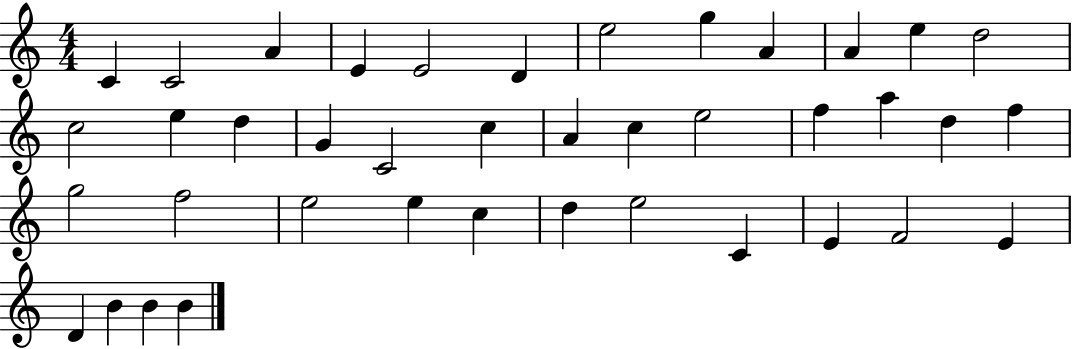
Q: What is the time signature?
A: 4/4